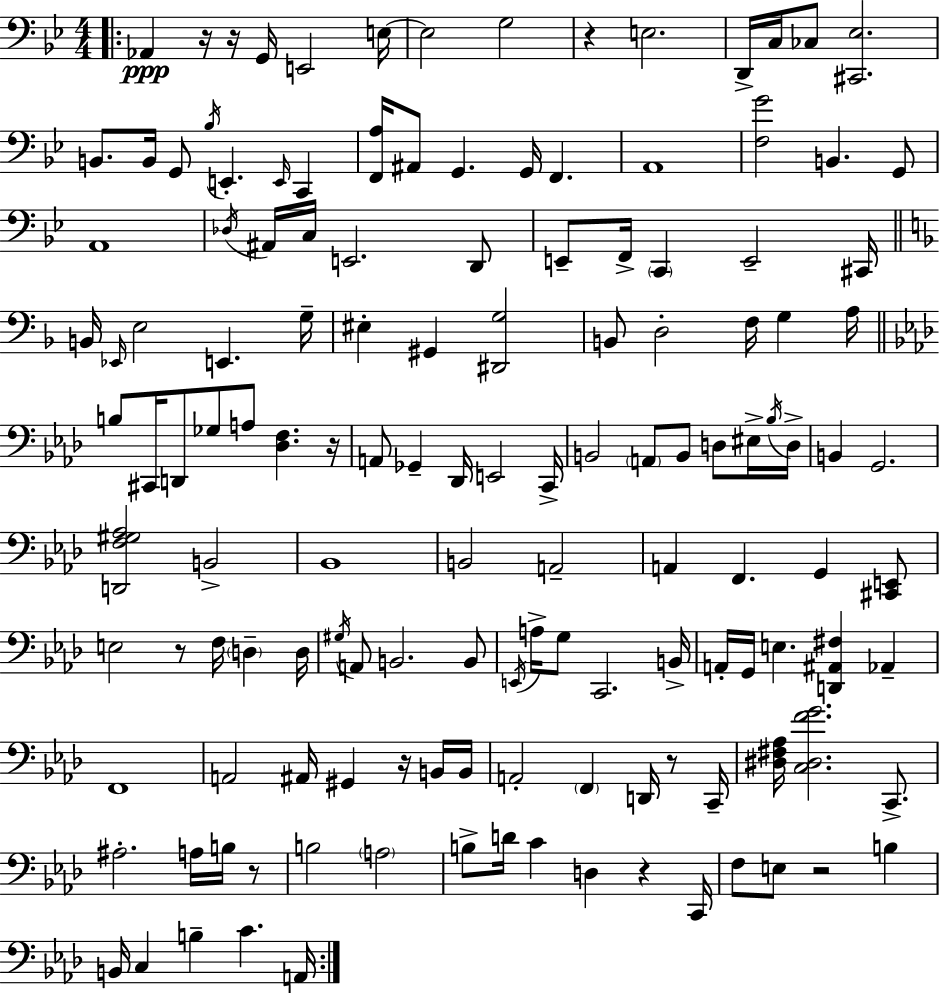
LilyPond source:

{
  \clef bass
  \numericTimeSignature
  \time 4/4
  \key bes \major
  \repeat volta 2 { \bar ".|:" aes,4\ppp r16 r16 g,16 e,2 e16~ | e2 g2 | r4 e2. | d,16-> c16 ces8 <cis, ees>2. | \break b,8. b,16 g,8 \acciaccatura { bes16 } e,4.-. \grace { e,16 } c,4 | <f, a>16 ais,8 g,4. g,16 f,4. | a,1 | <f g'>2 b,4. g,8 | \break a,1 | \acciaccatura { des16 } ais,16 c16 e,2. d,8 | e,8-- f,16-> \parenthesize c,4 e,2-- cis,16 | \bar "||" \break \key f \major b,16 \grace { ees,16 } e2 e,4. g16-- | eis4-. gis,4 <dis, g>2 | b,8 d2-. f16 g4 a16 | \bar "||" \break \key f \minor b8 cis,16 d,8 ges8 a8 <des f>4. r16 | a,8 ges,4-- des,16 e,2 c,16-> | b,2 \parenthesize a,8 b,8 d8 eis16-> \acciaccatura { bes16 } d16-> | b,4 g,2. | \break <d, f gis aes>2 b,2-> | bes,1 | b,2 a,2-- | a,4 f,4. g,4 <cis, e,>8 | \break e2 r8 f16 \parenthesize d4-- d16 | \acciaccatura { gis16 } a,8 b,2. b,8 | \acciaccatura { e,16 } a16-> g8 c,2. b,16-> | a,16-. g,16 e4. <d, ais, fis>4 aes,4-- | \break f,1 | a,2 ais,16 gis,4 r16 b,16 b,16 | a,2-. \parenthesize f,4 d,16 r8 c,16-- | <dis fis aes>16 <c dis f' g'>2. c,8.-> | \break ais2.-. a16 b16 r8 | b2 \parenthesize a2 | b8-> d'16 c'4 d4 r4 c,16 | f8 e8 r2 b4 | \break b,16 c4 b4-- c'4. a,16 | }
}